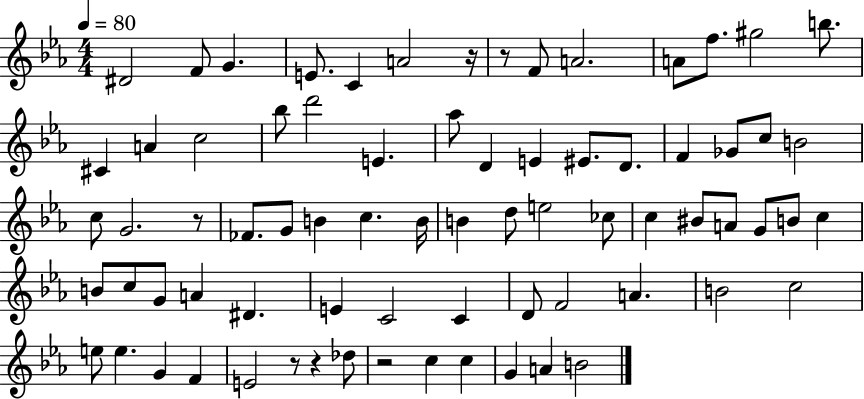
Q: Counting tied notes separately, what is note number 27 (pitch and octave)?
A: B4